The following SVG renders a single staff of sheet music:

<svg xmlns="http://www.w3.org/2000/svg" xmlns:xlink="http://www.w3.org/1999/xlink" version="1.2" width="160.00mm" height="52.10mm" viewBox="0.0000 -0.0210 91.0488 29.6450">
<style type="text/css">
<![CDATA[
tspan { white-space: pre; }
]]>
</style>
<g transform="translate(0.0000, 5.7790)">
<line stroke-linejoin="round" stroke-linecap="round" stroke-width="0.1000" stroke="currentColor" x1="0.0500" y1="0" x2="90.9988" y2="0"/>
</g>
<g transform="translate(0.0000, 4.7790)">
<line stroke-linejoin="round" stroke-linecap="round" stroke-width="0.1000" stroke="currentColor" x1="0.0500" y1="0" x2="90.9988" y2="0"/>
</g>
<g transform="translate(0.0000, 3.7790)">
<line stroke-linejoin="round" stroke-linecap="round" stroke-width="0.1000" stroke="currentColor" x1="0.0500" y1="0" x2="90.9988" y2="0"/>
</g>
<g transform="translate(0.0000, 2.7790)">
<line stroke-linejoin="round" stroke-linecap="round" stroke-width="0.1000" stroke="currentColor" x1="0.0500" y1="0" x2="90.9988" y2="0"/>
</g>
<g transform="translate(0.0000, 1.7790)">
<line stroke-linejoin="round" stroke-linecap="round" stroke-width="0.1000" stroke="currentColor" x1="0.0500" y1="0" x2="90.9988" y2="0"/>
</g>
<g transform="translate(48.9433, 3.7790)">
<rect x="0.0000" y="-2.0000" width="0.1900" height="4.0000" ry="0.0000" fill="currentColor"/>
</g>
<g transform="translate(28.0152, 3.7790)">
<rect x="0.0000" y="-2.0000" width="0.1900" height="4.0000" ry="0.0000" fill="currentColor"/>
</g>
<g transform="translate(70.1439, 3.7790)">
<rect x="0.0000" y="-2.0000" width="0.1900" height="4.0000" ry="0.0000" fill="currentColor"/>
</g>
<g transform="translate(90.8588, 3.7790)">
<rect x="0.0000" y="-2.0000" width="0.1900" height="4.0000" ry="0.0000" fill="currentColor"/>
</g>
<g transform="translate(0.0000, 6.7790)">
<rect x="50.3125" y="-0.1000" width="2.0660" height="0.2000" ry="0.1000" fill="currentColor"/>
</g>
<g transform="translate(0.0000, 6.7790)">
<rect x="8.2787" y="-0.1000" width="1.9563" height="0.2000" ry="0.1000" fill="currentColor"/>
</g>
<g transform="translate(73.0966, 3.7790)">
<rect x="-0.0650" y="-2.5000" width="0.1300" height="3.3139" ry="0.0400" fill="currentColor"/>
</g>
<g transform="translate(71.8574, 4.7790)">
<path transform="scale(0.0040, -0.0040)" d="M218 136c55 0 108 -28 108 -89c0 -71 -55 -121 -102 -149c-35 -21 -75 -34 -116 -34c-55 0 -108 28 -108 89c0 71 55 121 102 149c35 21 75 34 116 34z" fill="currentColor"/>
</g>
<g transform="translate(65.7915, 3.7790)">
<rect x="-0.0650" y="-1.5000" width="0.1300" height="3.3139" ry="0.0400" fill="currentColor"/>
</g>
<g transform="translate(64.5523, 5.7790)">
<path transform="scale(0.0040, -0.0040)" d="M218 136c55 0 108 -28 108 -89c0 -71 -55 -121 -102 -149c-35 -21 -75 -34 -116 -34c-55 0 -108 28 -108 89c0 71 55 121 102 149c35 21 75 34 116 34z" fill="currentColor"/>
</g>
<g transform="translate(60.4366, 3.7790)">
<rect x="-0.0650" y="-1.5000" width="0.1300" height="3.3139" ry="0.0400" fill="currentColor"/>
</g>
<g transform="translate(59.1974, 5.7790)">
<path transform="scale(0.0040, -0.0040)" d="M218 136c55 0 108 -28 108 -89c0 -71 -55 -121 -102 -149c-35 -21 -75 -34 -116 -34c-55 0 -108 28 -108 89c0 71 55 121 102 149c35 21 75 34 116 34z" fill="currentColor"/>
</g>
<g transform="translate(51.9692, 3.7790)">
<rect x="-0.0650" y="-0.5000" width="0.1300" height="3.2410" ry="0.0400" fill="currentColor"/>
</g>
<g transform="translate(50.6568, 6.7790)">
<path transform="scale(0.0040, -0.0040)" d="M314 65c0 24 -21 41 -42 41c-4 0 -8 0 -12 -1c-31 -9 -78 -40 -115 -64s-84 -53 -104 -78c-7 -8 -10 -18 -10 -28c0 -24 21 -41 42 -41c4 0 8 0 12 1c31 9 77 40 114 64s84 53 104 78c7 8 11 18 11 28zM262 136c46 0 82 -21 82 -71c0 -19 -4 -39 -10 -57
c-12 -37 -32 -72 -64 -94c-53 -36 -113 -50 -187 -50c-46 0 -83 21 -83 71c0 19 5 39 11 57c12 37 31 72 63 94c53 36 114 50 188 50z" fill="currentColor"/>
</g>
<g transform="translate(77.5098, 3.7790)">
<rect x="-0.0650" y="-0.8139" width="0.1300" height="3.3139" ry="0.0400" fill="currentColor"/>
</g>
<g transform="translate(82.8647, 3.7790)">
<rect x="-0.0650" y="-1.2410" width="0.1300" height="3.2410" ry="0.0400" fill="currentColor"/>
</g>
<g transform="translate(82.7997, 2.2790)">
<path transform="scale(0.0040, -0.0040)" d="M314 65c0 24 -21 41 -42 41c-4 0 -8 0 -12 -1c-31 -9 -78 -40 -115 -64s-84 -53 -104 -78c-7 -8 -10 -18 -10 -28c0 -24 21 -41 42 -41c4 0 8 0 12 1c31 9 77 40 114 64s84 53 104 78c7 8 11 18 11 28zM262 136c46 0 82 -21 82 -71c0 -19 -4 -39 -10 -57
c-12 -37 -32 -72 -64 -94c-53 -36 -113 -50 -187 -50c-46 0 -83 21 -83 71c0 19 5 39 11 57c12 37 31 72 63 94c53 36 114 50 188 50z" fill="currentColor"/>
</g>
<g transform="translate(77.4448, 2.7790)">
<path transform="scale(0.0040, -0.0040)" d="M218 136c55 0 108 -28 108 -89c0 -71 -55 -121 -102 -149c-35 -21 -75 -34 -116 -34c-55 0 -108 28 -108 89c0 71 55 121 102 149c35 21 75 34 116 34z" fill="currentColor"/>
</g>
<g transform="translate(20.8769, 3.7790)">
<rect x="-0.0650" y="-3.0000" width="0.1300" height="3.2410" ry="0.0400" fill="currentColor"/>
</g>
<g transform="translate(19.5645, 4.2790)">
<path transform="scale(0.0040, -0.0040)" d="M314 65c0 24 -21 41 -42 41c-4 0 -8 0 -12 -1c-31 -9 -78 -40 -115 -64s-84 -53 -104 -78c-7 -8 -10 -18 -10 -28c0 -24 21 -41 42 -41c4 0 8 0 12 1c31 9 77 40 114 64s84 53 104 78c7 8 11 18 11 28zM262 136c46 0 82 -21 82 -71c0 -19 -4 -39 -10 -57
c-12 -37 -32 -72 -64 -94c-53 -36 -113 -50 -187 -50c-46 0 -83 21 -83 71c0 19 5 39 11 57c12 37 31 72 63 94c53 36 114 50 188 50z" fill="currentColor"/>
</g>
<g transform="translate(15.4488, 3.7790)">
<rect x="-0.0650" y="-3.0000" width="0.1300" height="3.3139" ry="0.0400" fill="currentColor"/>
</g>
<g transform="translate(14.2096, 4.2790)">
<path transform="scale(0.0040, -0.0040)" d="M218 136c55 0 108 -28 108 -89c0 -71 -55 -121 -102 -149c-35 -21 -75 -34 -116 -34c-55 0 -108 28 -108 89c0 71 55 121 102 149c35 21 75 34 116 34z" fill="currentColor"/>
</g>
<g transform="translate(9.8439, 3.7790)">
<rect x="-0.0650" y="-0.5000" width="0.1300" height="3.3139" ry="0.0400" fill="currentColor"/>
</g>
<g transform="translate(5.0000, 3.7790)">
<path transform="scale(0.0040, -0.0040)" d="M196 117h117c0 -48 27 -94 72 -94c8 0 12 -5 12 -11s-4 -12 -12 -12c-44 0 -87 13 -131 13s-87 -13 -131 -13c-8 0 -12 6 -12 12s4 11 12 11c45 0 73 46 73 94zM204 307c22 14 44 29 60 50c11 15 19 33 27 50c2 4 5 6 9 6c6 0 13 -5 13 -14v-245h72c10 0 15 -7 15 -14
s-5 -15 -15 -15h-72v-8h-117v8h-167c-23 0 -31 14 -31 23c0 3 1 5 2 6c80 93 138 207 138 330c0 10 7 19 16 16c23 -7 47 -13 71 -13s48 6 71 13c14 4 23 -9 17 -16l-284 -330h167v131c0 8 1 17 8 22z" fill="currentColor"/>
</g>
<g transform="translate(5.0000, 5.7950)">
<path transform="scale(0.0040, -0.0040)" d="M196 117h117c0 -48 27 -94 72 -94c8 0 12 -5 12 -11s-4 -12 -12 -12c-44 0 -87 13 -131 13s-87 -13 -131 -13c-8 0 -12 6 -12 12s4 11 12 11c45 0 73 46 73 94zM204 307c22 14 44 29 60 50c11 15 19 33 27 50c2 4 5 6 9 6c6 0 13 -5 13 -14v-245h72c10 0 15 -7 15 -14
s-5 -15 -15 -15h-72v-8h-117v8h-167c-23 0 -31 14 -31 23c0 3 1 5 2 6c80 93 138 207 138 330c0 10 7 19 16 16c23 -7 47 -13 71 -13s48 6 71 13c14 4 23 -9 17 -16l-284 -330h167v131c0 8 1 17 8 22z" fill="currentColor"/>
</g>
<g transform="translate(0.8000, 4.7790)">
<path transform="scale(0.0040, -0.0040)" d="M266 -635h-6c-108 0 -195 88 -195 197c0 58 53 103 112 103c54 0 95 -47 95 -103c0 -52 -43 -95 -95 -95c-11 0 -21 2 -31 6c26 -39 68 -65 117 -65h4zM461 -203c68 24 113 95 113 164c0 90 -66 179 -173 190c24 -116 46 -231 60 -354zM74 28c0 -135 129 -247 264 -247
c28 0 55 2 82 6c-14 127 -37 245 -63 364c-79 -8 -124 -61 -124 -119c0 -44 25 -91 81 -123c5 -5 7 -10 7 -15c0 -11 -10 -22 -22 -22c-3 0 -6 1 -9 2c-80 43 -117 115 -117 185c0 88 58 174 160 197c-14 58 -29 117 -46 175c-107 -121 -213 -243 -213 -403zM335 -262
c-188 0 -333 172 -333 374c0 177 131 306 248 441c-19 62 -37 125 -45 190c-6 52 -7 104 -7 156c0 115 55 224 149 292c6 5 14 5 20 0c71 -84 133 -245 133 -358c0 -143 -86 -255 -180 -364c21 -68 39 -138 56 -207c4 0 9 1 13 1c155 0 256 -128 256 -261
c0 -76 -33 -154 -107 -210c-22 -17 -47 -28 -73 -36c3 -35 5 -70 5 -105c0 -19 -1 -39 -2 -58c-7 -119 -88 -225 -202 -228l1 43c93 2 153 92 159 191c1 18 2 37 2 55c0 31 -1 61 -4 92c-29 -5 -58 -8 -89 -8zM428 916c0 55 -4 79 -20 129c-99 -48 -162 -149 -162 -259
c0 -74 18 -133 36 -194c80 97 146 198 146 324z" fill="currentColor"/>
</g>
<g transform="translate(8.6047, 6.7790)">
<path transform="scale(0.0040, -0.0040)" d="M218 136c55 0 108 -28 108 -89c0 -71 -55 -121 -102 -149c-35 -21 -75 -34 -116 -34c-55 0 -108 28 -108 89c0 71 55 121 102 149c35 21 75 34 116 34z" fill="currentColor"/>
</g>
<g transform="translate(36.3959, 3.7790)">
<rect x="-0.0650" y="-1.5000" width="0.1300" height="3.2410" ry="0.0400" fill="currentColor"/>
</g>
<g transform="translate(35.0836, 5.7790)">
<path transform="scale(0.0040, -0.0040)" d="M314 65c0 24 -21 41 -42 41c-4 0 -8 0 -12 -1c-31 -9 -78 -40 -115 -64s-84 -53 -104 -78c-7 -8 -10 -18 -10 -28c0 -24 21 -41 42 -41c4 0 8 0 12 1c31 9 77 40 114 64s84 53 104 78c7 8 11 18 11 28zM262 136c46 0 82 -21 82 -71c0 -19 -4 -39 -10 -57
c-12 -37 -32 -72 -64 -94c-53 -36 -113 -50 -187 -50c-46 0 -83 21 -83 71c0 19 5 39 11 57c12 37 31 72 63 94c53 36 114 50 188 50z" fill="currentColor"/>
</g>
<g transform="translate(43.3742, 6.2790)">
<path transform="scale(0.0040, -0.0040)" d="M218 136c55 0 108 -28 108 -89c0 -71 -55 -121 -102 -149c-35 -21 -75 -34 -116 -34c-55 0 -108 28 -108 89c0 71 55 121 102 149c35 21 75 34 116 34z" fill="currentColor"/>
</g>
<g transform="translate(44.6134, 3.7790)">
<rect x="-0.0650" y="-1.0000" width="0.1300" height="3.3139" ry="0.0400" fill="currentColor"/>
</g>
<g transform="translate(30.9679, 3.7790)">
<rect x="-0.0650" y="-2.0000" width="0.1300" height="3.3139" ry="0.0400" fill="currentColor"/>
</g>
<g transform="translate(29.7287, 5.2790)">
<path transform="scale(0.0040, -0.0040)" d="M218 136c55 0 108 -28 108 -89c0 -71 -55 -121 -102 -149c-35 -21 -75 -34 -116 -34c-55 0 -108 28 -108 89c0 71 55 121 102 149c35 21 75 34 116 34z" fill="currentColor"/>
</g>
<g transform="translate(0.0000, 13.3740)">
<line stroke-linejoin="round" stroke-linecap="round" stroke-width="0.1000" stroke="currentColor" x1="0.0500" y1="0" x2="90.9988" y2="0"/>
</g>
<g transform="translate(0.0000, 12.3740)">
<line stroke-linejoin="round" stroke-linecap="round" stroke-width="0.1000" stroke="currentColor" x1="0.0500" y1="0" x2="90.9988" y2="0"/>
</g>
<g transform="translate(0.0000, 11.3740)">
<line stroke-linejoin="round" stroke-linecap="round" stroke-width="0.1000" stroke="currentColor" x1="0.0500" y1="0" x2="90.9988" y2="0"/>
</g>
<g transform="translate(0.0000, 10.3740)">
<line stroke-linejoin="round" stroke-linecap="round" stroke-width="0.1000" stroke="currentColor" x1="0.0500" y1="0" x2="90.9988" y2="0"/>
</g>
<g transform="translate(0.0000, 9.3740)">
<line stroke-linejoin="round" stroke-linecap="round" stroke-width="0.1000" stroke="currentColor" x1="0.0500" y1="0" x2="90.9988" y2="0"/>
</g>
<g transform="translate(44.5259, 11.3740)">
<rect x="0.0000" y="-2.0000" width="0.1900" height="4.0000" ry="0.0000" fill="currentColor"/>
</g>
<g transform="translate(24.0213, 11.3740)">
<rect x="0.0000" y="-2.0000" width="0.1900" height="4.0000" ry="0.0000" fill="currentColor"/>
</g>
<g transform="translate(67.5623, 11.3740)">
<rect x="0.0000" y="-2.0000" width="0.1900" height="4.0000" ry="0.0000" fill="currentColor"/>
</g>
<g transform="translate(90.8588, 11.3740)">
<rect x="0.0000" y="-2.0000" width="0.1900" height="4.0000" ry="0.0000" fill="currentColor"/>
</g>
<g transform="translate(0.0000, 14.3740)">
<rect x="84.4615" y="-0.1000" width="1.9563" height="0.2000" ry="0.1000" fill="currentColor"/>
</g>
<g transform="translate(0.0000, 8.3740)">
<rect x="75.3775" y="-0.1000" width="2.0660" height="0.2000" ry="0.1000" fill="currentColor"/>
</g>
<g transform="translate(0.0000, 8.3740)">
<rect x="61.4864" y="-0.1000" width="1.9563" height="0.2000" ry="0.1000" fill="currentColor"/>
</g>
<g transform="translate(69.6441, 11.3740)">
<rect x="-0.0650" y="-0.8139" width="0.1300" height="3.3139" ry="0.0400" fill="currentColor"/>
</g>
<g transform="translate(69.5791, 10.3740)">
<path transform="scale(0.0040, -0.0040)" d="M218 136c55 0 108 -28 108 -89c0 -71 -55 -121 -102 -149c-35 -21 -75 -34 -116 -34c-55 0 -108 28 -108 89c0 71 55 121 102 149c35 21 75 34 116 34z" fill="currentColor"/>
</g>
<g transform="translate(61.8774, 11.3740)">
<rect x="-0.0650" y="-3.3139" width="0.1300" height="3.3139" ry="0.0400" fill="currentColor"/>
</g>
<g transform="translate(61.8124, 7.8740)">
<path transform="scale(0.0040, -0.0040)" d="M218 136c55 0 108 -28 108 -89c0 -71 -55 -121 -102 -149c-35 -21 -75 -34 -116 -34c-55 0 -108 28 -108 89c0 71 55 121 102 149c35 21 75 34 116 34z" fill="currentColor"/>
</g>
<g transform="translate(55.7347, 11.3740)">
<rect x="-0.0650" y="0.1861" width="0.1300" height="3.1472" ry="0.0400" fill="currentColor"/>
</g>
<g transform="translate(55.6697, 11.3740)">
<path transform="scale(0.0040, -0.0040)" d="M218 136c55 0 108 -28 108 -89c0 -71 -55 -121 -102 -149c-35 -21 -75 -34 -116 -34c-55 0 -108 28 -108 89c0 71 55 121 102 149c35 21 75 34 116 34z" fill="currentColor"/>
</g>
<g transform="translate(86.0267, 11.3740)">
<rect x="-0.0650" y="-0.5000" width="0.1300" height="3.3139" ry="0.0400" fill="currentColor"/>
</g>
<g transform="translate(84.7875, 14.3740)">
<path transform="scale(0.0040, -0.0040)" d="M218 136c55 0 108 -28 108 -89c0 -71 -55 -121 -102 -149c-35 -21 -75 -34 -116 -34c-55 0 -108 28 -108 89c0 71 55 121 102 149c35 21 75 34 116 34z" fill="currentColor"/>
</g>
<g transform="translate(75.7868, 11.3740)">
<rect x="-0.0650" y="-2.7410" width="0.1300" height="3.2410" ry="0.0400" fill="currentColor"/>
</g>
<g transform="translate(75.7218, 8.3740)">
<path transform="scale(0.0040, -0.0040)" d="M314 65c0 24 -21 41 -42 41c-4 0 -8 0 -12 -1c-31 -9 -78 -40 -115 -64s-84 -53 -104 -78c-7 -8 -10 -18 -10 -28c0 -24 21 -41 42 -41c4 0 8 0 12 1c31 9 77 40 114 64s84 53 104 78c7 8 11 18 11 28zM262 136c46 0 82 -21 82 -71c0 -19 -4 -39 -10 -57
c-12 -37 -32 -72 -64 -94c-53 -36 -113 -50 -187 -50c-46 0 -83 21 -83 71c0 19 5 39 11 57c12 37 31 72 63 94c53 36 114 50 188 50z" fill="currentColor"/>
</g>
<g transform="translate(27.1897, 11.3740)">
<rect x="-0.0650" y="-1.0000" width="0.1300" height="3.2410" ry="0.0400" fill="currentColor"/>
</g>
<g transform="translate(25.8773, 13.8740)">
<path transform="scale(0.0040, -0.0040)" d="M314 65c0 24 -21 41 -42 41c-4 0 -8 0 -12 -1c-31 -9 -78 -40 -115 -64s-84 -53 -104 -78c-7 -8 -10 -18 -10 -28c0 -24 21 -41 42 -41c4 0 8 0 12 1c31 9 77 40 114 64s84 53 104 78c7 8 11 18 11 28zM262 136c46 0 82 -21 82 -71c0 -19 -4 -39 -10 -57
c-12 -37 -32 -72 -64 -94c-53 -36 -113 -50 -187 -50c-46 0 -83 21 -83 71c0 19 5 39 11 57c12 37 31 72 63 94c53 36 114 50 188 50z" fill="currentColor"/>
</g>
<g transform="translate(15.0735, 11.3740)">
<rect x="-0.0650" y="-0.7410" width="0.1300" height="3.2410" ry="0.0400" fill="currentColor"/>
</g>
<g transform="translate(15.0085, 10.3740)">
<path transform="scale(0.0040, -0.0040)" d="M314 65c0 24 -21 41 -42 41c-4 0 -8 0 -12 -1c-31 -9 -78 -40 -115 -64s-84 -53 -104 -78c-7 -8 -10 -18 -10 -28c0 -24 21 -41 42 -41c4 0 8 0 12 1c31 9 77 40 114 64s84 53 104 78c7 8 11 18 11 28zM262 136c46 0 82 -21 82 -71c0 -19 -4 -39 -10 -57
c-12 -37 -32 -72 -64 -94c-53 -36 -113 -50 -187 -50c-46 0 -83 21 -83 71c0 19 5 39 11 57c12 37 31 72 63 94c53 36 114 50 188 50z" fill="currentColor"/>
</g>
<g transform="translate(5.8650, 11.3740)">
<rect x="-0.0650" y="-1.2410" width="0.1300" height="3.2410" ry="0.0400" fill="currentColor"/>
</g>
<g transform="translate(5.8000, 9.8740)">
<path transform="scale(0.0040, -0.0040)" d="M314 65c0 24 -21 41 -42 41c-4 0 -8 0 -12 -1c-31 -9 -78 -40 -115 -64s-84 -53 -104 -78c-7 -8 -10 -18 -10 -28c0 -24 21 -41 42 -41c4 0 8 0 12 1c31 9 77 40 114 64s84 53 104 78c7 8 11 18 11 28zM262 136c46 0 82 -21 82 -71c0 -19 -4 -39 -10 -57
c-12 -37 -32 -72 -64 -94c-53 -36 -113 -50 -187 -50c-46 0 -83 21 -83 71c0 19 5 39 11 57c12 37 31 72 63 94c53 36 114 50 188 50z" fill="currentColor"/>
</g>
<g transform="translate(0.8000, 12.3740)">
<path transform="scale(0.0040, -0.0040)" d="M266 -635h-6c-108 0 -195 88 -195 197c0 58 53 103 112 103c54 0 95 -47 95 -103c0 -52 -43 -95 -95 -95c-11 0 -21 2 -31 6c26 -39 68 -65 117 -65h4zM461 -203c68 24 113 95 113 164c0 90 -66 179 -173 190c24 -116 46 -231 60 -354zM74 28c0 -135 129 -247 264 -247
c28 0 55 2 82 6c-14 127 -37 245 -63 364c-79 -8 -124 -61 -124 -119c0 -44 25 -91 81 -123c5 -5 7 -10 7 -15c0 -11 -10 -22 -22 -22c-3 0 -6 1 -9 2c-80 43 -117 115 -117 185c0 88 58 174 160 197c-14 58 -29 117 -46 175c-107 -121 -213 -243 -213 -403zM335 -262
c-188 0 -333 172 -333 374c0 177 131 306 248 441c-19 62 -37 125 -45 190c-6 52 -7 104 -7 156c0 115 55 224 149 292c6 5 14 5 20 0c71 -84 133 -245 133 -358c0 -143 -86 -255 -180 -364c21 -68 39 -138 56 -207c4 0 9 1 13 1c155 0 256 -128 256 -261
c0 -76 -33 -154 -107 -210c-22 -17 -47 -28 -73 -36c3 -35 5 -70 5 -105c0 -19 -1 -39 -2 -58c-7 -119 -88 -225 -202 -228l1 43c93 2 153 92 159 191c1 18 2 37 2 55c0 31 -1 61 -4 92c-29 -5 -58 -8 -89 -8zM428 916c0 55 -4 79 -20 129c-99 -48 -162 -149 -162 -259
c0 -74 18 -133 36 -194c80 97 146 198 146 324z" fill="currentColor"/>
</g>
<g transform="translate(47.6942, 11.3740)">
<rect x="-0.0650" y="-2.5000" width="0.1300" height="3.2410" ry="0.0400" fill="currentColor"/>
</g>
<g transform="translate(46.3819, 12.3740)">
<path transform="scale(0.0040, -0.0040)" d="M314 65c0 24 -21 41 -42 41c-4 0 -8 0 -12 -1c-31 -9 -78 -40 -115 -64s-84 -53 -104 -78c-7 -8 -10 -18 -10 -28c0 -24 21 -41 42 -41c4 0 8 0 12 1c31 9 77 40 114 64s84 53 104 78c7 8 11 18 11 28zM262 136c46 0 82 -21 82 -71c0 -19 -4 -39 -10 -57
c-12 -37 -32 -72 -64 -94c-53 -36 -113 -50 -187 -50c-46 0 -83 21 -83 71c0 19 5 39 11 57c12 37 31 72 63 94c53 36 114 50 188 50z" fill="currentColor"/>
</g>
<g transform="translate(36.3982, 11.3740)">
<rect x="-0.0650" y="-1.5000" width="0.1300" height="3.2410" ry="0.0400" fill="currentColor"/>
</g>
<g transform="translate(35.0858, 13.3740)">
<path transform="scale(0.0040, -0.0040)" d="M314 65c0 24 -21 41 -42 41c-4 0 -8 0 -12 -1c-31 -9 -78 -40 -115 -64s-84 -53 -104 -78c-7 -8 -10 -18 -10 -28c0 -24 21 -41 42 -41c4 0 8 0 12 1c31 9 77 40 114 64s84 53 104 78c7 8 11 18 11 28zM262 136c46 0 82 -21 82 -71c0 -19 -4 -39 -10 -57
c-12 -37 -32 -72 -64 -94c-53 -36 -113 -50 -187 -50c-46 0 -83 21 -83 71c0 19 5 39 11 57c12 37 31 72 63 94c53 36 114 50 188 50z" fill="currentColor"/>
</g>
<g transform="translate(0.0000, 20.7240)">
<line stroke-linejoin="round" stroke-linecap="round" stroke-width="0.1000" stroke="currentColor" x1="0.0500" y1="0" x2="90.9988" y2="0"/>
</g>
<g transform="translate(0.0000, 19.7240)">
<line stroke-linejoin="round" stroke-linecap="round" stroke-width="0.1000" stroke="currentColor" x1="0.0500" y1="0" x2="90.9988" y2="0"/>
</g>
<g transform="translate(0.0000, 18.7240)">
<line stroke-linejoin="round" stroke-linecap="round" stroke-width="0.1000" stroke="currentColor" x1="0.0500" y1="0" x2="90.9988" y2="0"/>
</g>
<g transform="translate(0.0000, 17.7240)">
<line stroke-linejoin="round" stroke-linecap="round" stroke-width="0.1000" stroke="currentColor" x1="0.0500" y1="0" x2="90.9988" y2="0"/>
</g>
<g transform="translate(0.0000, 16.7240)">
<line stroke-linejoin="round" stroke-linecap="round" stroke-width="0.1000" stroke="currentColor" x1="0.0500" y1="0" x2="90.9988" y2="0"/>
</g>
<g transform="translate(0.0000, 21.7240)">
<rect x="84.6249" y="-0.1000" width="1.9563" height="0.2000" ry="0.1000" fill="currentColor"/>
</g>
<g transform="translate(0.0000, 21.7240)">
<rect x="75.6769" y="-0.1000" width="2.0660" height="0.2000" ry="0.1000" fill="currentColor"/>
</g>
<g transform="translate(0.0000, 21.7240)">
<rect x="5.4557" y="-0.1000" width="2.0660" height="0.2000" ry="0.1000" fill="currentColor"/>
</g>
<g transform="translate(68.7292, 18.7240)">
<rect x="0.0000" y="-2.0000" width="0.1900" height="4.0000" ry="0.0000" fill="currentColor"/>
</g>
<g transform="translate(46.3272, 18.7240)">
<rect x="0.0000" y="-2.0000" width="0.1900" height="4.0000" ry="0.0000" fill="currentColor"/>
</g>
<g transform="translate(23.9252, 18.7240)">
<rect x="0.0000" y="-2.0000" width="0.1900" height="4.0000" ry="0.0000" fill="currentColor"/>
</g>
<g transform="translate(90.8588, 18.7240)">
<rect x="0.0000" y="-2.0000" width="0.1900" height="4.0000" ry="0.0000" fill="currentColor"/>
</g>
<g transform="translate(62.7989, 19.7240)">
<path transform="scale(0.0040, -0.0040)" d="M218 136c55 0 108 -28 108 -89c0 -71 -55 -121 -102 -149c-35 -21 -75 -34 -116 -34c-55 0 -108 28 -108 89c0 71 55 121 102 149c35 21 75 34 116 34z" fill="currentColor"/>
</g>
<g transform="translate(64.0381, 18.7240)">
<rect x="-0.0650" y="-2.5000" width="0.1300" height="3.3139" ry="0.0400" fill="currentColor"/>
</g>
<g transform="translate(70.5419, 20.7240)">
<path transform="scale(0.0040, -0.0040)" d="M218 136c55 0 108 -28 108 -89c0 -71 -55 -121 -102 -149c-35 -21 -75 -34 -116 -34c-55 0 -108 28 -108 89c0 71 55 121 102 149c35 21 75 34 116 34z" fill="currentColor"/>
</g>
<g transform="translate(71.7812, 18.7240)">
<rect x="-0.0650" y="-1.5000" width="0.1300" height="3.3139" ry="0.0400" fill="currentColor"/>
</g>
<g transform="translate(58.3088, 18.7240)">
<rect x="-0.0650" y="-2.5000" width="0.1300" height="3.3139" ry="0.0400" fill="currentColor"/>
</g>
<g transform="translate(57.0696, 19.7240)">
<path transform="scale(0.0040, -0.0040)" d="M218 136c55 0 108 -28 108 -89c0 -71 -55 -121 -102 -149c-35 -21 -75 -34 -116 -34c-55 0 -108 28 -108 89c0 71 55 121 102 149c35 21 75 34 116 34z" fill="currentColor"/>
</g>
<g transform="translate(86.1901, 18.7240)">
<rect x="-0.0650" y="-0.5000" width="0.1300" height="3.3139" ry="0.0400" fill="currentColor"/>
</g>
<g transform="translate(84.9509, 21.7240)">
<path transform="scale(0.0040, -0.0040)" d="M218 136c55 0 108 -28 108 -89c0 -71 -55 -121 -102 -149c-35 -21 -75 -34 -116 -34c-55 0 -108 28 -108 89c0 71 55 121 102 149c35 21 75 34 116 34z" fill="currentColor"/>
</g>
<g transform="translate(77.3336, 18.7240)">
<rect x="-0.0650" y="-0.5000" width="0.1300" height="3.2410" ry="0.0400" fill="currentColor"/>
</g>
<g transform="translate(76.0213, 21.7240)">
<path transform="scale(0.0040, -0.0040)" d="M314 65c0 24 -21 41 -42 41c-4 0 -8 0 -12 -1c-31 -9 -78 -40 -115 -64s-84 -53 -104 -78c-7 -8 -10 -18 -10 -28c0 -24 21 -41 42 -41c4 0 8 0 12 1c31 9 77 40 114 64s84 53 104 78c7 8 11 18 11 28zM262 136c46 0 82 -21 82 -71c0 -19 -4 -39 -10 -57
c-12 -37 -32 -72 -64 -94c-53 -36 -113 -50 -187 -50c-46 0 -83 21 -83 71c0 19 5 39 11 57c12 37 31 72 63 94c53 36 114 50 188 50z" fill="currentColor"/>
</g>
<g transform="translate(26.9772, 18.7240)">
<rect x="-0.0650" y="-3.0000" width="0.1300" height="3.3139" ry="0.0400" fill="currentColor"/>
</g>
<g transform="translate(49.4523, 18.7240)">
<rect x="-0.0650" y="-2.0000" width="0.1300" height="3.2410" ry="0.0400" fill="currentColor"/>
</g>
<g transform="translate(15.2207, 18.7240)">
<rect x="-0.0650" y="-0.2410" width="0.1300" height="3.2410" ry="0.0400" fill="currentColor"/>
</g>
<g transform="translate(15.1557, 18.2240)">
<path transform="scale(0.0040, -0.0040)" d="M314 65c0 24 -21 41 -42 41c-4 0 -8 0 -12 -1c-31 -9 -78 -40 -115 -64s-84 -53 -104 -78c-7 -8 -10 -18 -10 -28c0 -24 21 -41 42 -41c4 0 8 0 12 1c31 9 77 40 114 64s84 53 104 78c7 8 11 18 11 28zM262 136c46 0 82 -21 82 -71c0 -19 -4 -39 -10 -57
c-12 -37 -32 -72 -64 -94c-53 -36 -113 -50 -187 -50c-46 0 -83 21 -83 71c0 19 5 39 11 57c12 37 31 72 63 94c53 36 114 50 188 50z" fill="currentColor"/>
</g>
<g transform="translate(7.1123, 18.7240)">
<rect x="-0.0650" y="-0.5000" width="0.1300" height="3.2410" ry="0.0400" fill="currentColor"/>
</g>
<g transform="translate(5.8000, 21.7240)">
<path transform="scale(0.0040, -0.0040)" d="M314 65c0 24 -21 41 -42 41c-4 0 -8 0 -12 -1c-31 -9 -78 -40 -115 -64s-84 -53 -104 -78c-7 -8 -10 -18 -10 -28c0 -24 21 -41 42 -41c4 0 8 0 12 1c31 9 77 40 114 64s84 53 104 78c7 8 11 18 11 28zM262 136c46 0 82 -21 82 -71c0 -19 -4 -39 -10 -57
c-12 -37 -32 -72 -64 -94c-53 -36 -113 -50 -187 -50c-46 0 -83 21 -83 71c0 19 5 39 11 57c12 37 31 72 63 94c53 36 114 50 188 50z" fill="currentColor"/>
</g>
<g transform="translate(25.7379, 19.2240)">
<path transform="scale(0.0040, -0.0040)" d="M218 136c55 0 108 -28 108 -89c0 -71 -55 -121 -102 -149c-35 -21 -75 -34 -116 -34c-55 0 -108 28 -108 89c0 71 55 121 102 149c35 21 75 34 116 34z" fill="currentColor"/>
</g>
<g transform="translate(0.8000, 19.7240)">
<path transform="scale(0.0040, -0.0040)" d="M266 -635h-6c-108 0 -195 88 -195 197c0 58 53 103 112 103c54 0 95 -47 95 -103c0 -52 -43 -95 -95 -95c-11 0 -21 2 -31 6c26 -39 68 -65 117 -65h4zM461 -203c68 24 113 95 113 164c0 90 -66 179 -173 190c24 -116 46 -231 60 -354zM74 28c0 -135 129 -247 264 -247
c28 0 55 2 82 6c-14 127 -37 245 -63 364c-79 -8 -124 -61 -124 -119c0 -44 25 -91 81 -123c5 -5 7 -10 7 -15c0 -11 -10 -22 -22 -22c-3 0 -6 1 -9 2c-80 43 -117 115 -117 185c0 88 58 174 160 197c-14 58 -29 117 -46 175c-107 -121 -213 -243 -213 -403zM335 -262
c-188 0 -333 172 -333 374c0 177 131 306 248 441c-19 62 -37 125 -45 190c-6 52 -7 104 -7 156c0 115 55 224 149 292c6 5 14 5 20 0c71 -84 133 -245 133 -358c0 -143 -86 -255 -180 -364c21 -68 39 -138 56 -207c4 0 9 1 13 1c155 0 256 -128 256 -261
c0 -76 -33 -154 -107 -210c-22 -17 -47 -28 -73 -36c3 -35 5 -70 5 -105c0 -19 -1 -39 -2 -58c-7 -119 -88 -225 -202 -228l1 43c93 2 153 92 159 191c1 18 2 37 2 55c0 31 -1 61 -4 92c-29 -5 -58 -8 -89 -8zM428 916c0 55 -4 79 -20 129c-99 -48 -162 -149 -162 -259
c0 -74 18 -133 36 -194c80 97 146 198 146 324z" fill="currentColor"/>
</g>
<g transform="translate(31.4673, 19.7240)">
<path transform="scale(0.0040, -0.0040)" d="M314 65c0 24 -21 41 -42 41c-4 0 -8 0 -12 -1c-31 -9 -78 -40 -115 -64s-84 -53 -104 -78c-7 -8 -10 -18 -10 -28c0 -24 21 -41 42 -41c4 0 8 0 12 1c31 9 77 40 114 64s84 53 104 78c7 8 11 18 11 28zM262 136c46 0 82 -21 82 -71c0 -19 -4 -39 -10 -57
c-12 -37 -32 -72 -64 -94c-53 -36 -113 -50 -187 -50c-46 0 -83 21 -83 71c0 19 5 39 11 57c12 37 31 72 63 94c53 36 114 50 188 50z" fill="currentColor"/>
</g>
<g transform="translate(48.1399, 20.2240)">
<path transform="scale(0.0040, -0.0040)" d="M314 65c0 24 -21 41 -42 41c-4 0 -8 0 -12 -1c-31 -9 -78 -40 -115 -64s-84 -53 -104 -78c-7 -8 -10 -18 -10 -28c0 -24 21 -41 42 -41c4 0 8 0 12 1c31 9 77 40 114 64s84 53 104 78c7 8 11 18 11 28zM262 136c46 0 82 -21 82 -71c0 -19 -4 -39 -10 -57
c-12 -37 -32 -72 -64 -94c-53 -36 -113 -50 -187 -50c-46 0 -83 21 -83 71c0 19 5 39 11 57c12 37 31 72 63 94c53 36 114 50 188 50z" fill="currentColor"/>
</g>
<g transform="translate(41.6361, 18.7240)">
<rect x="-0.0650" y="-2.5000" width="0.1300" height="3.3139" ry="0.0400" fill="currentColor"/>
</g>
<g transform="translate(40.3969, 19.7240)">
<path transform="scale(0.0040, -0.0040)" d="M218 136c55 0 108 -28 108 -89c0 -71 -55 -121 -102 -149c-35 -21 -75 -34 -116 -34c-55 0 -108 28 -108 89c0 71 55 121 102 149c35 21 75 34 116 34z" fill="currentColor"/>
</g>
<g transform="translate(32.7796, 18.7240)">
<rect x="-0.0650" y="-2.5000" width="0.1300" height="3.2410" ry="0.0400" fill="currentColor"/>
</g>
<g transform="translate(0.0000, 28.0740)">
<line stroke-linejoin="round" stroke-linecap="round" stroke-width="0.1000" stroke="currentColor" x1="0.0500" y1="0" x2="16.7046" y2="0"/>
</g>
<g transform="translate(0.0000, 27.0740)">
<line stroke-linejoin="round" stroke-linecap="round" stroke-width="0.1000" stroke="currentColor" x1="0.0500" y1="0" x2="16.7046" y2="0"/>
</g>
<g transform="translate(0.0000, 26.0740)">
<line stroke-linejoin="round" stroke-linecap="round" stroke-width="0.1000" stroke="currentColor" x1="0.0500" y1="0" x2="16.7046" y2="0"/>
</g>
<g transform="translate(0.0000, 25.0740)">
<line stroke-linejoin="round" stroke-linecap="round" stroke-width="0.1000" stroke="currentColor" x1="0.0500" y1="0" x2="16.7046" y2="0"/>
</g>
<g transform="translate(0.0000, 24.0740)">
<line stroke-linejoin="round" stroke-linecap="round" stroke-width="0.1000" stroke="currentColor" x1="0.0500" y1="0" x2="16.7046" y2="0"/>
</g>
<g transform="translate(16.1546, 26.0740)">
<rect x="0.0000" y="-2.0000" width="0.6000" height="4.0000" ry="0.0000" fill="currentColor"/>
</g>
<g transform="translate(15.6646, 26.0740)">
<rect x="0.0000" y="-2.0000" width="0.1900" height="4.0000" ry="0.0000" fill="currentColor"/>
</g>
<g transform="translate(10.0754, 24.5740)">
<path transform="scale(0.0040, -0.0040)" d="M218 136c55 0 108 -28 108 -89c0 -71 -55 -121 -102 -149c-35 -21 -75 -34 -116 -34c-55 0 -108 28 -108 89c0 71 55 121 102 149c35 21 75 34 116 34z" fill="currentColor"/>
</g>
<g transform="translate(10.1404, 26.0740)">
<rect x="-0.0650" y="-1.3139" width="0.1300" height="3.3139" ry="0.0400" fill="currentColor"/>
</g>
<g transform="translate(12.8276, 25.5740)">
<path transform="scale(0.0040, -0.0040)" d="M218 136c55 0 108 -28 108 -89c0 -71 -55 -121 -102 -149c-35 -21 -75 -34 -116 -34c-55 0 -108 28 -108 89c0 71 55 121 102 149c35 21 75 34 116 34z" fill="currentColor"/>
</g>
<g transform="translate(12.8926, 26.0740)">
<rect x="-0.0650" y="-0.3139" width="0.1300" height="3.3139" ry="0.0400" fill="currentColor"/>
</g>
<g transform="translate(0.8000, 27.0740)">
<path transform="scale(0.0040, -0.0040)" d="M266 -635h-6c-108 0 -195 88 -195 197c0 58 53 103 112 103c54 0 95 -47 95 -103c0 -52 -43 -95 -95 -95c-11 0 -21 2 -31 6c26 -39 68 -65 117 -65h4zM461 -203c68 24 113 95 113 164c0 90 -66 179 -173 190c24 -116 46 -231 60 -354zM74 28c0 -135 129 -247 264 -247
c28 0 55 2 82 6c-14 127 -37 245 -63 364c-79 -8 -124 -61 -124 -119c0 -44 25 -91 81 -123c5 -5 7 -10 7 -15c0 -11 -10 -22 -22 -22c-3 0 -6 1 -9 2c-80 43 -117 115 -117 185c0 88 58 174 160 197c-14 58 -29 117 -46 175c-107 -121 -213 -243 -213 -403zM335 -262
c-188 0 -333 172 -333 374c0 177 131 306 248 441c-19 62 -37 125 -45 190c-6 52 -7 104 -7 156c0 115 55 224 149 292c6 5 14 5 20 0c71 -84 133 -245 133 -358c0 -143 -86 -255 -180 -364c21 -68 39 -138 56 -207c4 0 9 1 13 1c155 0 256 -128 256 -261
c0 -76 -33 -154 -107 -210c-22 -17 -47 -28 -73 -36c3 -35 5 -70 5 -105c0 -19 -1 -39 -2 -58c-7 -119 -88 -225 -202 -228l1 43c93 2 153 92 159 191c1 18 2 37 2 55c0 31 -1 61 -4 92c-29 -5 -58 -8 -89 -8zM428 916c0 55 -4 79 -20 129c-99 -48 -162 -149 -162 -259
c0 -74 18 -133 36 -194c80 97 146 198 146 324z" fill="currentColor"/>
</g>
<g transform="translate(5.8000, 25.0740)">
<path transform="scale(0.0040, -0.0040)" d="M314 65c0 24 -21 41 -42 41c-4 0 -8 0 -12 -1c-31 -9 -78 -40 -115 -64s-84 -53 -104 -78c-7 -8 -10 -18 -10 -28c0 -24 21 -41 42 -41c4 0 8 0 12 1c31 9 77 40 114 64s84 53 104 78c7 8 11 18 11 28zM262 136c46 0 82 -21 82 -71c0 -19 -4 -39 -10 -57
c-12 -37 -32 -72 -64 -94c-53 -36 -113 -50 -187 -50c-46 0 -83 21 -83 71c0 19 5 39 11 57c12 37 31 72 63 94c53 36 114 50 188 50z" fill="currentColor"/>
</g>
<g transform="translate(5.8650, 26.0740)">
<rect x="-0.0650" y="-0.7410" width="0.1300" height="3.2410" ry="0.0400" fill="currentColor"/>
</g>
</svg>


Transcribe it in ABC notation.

X:1
T:
M:4/4
L:1/8
K:C
C2 A2 A4 | F2 E4 D2 | C4 E2 E2 | G2 d2 e4 |
e4 d4 | D4 E4 | G4 B2 b2 | d2 a4 C2 |
C4 c4 | A2 G4 G2 | F4 G2 G2 | E2 C4 C2 |
d4 e2 c2 |]